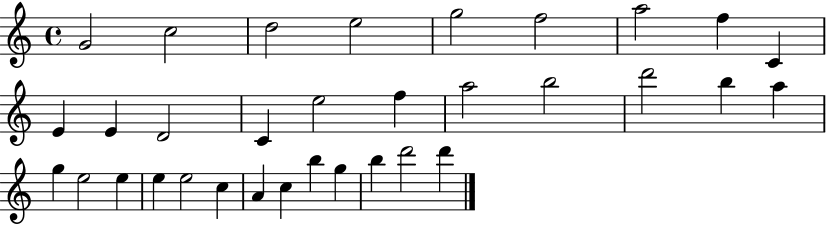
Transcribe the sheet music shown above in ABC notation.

X:1
T:
M:C
L:1/8
K:C
G4 c4 | d4 e4 | g4 f4 | a4 f2 C2 |
E2 E2 D4 | C2 e4 f2 | a4 b4 | d'4 b2 a2 |
g2 e4 e2 | e2 e4 c2 | A2 c2 b2 g2 | b2 d'4 d'2 |]